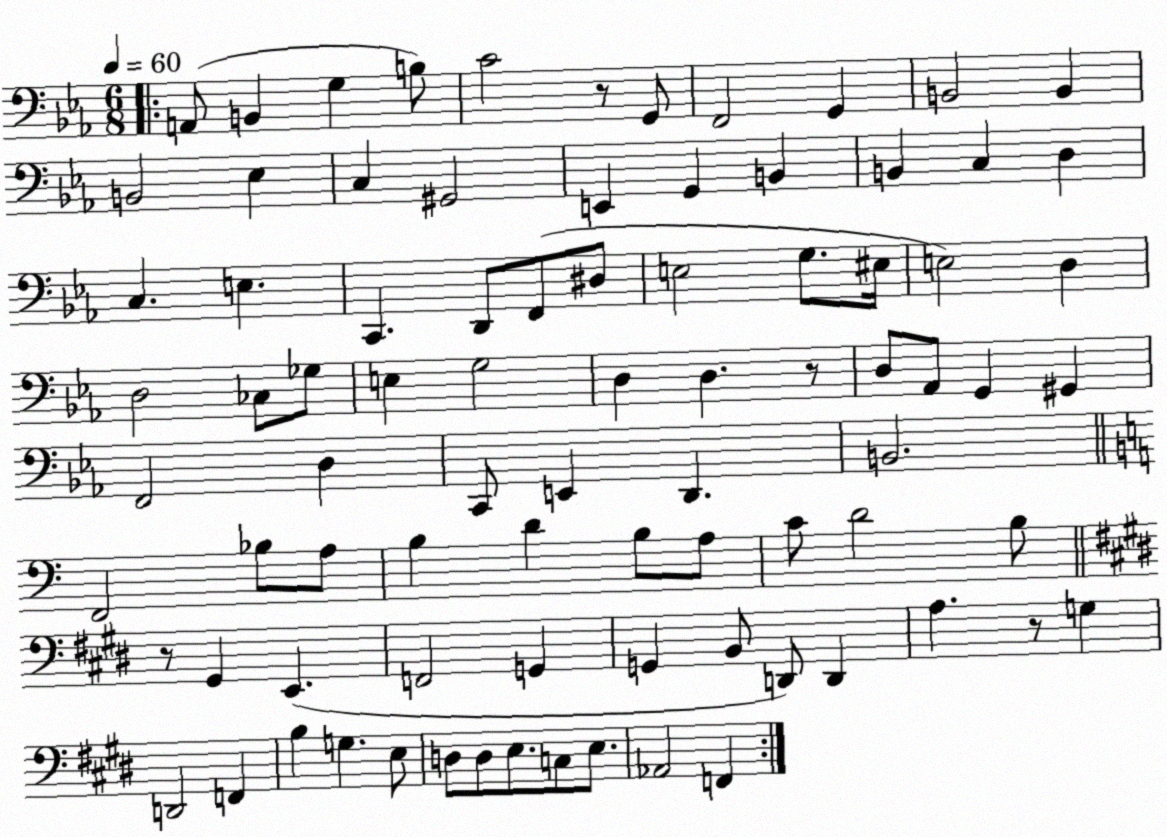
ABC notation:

X:1
T:
M:6/8
L:1/8
Q:1/4=60
K:Eb clef=bass
|: (=A,, =B,,2 G,2 =B,) | C4 z G,, | F,,4 G,,2 | =B,,4 =B,,2 |
=B,,4 E,2 | C,2 ^G,,4 | =E,,2 G,,2 =B,,2 | =B,,2 C,2 D,2 |
C,3 =E,3 | C,,3 D,, (F,, ^D, | =E,4 G,3/2 ^E,/2 | =E,4) D,2 |
D,4 _C, _G, | =E,2 G,4 | D,2 D,3 z | D, A,, G,,2 ^G,,2 |
F,,4 D,2 | C,, =E,,2 D,,3 | =B,,6 ||
K:C clef=bass
F,,4 _B, A, | B,2 D2 B, A, | C D4 B, ||
K:E clef=bass
z G,,2 (E,,3 | =F,,4 =G,,2 | =G,,2 B,, =D,,) =D,,2 | A,3 z =G,2 |
=D,,4 =F,,2 | B,2 =G,3 E, | =D, =D, E,3/2 =C, E,3/2 | _A,,4 =F,,2 :|